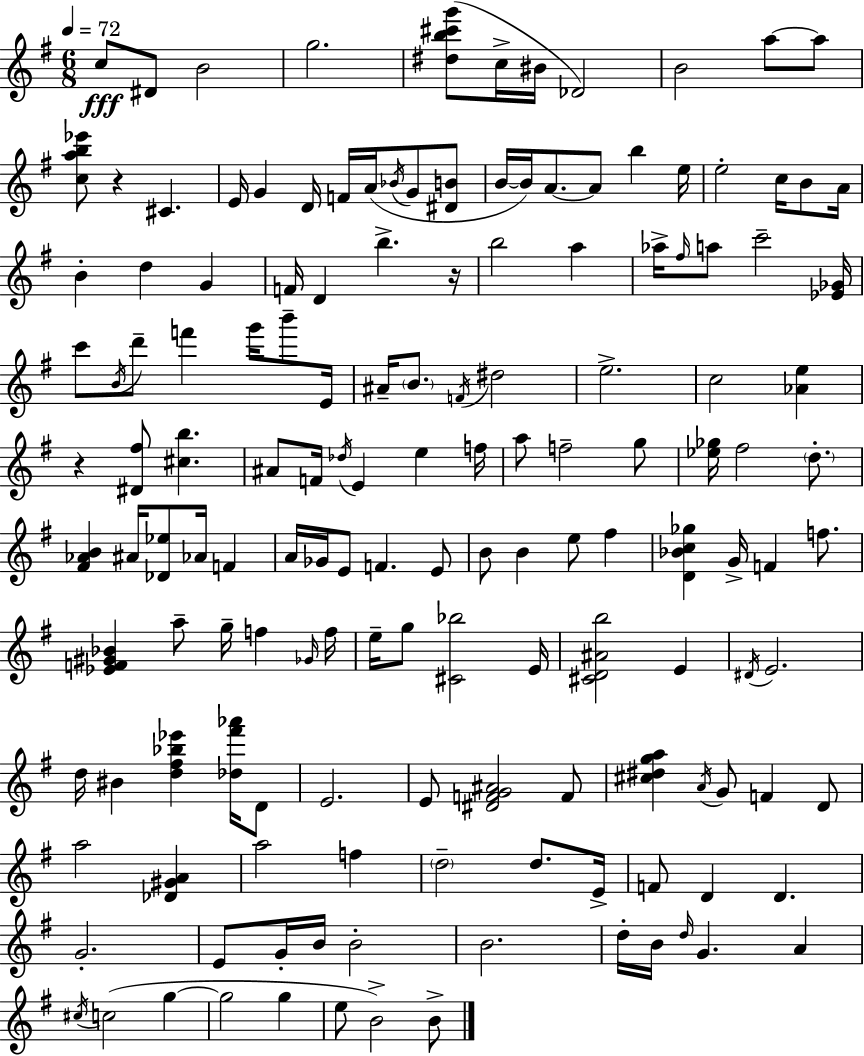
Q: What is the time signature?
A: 6/8